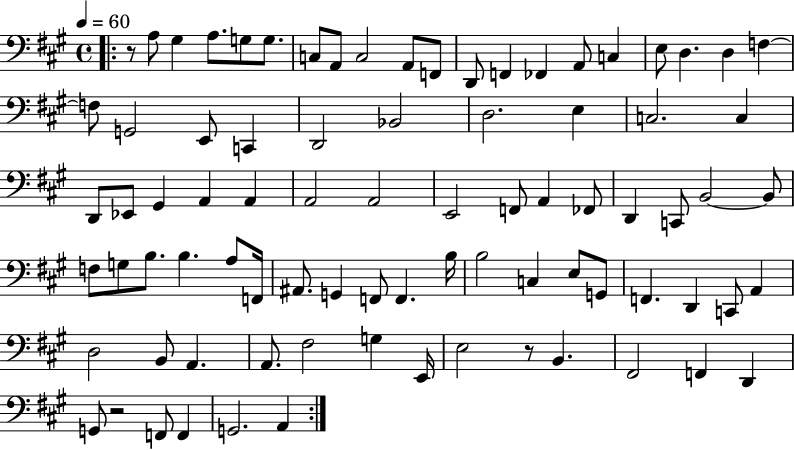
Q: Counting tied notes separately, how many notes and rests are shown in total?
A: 83